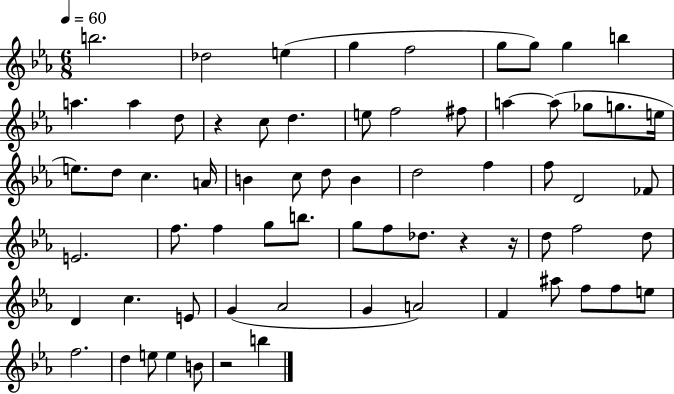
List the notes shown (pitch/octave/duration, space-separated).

B5/h. Db5/h E5/q G5/q F5/h G5/e G5/e G5/q B5/q A5/q. A5/q D5/e R/q C5/e D5/q. E5/e F5/h F#5/e A5/q A5/e Gb5/e G5/e. E5/s E5/e. D5/e C5/q. A4/s B4/q C5/e D5/e B4/q D5/h F5/q F5/e D4/h Fb4/e E4/h. F5/e. F5/q G5/e B5/e. G5/e F5/e Db5/e. R/q R/s D5/e F5/h D5/e D4/q C5/q. E4/e G4/q Ab4/h G4/q A4/h F4/q A#5/e F5/e F5/e E5/e F5/h. D5/q E5/e E5/q B4/e R/h B5/q